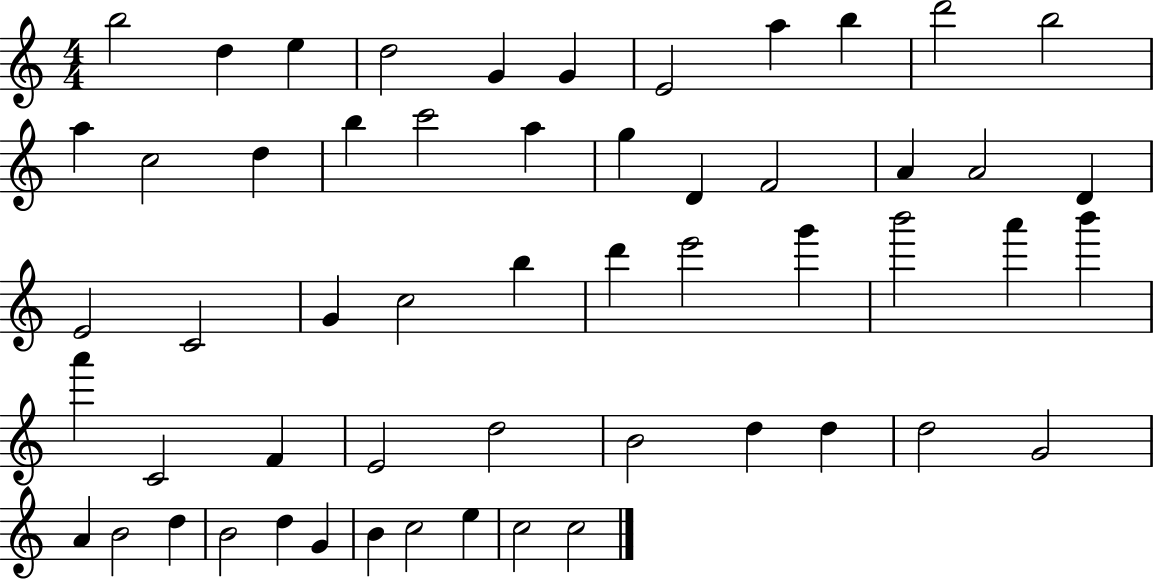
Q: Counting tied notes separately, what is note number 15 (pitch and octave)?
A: B5